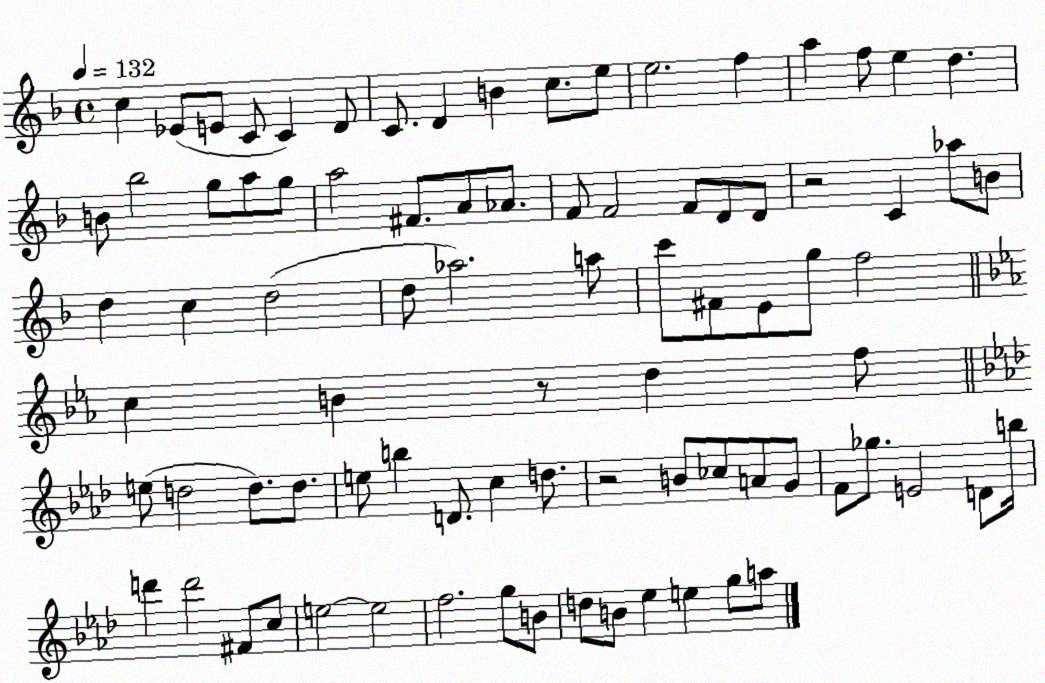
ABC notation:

X:1
T:
M:C
L:1/8
Q:1/4=132
K:F
c2 (_E =E C C2) D | C3/2 D2 =B2 c3/2 e | e6 f2 | a2 f e2 d3 |
=B _b4 g a g | a4 ^F3/2 A _A3/2 | F F4 F D D | z4 C2 _a =B |
d2 c2 (d4 | d _a6) =a | c' ^F E g =f4 ||
K:Eb
c2 =B2 z d2 f ||
K:Ab
(=e =d4 =d3/2) =d3/2 | =e =b2 =D3/2 c2 =d3/2 | z4 =B _c =A G | F _g3/2 =E4 =D =b/2 |
=d'2 =d'4 ^F c | =e4- =e4 | f6 g =B | =d =B e2 =e2 g =a |]